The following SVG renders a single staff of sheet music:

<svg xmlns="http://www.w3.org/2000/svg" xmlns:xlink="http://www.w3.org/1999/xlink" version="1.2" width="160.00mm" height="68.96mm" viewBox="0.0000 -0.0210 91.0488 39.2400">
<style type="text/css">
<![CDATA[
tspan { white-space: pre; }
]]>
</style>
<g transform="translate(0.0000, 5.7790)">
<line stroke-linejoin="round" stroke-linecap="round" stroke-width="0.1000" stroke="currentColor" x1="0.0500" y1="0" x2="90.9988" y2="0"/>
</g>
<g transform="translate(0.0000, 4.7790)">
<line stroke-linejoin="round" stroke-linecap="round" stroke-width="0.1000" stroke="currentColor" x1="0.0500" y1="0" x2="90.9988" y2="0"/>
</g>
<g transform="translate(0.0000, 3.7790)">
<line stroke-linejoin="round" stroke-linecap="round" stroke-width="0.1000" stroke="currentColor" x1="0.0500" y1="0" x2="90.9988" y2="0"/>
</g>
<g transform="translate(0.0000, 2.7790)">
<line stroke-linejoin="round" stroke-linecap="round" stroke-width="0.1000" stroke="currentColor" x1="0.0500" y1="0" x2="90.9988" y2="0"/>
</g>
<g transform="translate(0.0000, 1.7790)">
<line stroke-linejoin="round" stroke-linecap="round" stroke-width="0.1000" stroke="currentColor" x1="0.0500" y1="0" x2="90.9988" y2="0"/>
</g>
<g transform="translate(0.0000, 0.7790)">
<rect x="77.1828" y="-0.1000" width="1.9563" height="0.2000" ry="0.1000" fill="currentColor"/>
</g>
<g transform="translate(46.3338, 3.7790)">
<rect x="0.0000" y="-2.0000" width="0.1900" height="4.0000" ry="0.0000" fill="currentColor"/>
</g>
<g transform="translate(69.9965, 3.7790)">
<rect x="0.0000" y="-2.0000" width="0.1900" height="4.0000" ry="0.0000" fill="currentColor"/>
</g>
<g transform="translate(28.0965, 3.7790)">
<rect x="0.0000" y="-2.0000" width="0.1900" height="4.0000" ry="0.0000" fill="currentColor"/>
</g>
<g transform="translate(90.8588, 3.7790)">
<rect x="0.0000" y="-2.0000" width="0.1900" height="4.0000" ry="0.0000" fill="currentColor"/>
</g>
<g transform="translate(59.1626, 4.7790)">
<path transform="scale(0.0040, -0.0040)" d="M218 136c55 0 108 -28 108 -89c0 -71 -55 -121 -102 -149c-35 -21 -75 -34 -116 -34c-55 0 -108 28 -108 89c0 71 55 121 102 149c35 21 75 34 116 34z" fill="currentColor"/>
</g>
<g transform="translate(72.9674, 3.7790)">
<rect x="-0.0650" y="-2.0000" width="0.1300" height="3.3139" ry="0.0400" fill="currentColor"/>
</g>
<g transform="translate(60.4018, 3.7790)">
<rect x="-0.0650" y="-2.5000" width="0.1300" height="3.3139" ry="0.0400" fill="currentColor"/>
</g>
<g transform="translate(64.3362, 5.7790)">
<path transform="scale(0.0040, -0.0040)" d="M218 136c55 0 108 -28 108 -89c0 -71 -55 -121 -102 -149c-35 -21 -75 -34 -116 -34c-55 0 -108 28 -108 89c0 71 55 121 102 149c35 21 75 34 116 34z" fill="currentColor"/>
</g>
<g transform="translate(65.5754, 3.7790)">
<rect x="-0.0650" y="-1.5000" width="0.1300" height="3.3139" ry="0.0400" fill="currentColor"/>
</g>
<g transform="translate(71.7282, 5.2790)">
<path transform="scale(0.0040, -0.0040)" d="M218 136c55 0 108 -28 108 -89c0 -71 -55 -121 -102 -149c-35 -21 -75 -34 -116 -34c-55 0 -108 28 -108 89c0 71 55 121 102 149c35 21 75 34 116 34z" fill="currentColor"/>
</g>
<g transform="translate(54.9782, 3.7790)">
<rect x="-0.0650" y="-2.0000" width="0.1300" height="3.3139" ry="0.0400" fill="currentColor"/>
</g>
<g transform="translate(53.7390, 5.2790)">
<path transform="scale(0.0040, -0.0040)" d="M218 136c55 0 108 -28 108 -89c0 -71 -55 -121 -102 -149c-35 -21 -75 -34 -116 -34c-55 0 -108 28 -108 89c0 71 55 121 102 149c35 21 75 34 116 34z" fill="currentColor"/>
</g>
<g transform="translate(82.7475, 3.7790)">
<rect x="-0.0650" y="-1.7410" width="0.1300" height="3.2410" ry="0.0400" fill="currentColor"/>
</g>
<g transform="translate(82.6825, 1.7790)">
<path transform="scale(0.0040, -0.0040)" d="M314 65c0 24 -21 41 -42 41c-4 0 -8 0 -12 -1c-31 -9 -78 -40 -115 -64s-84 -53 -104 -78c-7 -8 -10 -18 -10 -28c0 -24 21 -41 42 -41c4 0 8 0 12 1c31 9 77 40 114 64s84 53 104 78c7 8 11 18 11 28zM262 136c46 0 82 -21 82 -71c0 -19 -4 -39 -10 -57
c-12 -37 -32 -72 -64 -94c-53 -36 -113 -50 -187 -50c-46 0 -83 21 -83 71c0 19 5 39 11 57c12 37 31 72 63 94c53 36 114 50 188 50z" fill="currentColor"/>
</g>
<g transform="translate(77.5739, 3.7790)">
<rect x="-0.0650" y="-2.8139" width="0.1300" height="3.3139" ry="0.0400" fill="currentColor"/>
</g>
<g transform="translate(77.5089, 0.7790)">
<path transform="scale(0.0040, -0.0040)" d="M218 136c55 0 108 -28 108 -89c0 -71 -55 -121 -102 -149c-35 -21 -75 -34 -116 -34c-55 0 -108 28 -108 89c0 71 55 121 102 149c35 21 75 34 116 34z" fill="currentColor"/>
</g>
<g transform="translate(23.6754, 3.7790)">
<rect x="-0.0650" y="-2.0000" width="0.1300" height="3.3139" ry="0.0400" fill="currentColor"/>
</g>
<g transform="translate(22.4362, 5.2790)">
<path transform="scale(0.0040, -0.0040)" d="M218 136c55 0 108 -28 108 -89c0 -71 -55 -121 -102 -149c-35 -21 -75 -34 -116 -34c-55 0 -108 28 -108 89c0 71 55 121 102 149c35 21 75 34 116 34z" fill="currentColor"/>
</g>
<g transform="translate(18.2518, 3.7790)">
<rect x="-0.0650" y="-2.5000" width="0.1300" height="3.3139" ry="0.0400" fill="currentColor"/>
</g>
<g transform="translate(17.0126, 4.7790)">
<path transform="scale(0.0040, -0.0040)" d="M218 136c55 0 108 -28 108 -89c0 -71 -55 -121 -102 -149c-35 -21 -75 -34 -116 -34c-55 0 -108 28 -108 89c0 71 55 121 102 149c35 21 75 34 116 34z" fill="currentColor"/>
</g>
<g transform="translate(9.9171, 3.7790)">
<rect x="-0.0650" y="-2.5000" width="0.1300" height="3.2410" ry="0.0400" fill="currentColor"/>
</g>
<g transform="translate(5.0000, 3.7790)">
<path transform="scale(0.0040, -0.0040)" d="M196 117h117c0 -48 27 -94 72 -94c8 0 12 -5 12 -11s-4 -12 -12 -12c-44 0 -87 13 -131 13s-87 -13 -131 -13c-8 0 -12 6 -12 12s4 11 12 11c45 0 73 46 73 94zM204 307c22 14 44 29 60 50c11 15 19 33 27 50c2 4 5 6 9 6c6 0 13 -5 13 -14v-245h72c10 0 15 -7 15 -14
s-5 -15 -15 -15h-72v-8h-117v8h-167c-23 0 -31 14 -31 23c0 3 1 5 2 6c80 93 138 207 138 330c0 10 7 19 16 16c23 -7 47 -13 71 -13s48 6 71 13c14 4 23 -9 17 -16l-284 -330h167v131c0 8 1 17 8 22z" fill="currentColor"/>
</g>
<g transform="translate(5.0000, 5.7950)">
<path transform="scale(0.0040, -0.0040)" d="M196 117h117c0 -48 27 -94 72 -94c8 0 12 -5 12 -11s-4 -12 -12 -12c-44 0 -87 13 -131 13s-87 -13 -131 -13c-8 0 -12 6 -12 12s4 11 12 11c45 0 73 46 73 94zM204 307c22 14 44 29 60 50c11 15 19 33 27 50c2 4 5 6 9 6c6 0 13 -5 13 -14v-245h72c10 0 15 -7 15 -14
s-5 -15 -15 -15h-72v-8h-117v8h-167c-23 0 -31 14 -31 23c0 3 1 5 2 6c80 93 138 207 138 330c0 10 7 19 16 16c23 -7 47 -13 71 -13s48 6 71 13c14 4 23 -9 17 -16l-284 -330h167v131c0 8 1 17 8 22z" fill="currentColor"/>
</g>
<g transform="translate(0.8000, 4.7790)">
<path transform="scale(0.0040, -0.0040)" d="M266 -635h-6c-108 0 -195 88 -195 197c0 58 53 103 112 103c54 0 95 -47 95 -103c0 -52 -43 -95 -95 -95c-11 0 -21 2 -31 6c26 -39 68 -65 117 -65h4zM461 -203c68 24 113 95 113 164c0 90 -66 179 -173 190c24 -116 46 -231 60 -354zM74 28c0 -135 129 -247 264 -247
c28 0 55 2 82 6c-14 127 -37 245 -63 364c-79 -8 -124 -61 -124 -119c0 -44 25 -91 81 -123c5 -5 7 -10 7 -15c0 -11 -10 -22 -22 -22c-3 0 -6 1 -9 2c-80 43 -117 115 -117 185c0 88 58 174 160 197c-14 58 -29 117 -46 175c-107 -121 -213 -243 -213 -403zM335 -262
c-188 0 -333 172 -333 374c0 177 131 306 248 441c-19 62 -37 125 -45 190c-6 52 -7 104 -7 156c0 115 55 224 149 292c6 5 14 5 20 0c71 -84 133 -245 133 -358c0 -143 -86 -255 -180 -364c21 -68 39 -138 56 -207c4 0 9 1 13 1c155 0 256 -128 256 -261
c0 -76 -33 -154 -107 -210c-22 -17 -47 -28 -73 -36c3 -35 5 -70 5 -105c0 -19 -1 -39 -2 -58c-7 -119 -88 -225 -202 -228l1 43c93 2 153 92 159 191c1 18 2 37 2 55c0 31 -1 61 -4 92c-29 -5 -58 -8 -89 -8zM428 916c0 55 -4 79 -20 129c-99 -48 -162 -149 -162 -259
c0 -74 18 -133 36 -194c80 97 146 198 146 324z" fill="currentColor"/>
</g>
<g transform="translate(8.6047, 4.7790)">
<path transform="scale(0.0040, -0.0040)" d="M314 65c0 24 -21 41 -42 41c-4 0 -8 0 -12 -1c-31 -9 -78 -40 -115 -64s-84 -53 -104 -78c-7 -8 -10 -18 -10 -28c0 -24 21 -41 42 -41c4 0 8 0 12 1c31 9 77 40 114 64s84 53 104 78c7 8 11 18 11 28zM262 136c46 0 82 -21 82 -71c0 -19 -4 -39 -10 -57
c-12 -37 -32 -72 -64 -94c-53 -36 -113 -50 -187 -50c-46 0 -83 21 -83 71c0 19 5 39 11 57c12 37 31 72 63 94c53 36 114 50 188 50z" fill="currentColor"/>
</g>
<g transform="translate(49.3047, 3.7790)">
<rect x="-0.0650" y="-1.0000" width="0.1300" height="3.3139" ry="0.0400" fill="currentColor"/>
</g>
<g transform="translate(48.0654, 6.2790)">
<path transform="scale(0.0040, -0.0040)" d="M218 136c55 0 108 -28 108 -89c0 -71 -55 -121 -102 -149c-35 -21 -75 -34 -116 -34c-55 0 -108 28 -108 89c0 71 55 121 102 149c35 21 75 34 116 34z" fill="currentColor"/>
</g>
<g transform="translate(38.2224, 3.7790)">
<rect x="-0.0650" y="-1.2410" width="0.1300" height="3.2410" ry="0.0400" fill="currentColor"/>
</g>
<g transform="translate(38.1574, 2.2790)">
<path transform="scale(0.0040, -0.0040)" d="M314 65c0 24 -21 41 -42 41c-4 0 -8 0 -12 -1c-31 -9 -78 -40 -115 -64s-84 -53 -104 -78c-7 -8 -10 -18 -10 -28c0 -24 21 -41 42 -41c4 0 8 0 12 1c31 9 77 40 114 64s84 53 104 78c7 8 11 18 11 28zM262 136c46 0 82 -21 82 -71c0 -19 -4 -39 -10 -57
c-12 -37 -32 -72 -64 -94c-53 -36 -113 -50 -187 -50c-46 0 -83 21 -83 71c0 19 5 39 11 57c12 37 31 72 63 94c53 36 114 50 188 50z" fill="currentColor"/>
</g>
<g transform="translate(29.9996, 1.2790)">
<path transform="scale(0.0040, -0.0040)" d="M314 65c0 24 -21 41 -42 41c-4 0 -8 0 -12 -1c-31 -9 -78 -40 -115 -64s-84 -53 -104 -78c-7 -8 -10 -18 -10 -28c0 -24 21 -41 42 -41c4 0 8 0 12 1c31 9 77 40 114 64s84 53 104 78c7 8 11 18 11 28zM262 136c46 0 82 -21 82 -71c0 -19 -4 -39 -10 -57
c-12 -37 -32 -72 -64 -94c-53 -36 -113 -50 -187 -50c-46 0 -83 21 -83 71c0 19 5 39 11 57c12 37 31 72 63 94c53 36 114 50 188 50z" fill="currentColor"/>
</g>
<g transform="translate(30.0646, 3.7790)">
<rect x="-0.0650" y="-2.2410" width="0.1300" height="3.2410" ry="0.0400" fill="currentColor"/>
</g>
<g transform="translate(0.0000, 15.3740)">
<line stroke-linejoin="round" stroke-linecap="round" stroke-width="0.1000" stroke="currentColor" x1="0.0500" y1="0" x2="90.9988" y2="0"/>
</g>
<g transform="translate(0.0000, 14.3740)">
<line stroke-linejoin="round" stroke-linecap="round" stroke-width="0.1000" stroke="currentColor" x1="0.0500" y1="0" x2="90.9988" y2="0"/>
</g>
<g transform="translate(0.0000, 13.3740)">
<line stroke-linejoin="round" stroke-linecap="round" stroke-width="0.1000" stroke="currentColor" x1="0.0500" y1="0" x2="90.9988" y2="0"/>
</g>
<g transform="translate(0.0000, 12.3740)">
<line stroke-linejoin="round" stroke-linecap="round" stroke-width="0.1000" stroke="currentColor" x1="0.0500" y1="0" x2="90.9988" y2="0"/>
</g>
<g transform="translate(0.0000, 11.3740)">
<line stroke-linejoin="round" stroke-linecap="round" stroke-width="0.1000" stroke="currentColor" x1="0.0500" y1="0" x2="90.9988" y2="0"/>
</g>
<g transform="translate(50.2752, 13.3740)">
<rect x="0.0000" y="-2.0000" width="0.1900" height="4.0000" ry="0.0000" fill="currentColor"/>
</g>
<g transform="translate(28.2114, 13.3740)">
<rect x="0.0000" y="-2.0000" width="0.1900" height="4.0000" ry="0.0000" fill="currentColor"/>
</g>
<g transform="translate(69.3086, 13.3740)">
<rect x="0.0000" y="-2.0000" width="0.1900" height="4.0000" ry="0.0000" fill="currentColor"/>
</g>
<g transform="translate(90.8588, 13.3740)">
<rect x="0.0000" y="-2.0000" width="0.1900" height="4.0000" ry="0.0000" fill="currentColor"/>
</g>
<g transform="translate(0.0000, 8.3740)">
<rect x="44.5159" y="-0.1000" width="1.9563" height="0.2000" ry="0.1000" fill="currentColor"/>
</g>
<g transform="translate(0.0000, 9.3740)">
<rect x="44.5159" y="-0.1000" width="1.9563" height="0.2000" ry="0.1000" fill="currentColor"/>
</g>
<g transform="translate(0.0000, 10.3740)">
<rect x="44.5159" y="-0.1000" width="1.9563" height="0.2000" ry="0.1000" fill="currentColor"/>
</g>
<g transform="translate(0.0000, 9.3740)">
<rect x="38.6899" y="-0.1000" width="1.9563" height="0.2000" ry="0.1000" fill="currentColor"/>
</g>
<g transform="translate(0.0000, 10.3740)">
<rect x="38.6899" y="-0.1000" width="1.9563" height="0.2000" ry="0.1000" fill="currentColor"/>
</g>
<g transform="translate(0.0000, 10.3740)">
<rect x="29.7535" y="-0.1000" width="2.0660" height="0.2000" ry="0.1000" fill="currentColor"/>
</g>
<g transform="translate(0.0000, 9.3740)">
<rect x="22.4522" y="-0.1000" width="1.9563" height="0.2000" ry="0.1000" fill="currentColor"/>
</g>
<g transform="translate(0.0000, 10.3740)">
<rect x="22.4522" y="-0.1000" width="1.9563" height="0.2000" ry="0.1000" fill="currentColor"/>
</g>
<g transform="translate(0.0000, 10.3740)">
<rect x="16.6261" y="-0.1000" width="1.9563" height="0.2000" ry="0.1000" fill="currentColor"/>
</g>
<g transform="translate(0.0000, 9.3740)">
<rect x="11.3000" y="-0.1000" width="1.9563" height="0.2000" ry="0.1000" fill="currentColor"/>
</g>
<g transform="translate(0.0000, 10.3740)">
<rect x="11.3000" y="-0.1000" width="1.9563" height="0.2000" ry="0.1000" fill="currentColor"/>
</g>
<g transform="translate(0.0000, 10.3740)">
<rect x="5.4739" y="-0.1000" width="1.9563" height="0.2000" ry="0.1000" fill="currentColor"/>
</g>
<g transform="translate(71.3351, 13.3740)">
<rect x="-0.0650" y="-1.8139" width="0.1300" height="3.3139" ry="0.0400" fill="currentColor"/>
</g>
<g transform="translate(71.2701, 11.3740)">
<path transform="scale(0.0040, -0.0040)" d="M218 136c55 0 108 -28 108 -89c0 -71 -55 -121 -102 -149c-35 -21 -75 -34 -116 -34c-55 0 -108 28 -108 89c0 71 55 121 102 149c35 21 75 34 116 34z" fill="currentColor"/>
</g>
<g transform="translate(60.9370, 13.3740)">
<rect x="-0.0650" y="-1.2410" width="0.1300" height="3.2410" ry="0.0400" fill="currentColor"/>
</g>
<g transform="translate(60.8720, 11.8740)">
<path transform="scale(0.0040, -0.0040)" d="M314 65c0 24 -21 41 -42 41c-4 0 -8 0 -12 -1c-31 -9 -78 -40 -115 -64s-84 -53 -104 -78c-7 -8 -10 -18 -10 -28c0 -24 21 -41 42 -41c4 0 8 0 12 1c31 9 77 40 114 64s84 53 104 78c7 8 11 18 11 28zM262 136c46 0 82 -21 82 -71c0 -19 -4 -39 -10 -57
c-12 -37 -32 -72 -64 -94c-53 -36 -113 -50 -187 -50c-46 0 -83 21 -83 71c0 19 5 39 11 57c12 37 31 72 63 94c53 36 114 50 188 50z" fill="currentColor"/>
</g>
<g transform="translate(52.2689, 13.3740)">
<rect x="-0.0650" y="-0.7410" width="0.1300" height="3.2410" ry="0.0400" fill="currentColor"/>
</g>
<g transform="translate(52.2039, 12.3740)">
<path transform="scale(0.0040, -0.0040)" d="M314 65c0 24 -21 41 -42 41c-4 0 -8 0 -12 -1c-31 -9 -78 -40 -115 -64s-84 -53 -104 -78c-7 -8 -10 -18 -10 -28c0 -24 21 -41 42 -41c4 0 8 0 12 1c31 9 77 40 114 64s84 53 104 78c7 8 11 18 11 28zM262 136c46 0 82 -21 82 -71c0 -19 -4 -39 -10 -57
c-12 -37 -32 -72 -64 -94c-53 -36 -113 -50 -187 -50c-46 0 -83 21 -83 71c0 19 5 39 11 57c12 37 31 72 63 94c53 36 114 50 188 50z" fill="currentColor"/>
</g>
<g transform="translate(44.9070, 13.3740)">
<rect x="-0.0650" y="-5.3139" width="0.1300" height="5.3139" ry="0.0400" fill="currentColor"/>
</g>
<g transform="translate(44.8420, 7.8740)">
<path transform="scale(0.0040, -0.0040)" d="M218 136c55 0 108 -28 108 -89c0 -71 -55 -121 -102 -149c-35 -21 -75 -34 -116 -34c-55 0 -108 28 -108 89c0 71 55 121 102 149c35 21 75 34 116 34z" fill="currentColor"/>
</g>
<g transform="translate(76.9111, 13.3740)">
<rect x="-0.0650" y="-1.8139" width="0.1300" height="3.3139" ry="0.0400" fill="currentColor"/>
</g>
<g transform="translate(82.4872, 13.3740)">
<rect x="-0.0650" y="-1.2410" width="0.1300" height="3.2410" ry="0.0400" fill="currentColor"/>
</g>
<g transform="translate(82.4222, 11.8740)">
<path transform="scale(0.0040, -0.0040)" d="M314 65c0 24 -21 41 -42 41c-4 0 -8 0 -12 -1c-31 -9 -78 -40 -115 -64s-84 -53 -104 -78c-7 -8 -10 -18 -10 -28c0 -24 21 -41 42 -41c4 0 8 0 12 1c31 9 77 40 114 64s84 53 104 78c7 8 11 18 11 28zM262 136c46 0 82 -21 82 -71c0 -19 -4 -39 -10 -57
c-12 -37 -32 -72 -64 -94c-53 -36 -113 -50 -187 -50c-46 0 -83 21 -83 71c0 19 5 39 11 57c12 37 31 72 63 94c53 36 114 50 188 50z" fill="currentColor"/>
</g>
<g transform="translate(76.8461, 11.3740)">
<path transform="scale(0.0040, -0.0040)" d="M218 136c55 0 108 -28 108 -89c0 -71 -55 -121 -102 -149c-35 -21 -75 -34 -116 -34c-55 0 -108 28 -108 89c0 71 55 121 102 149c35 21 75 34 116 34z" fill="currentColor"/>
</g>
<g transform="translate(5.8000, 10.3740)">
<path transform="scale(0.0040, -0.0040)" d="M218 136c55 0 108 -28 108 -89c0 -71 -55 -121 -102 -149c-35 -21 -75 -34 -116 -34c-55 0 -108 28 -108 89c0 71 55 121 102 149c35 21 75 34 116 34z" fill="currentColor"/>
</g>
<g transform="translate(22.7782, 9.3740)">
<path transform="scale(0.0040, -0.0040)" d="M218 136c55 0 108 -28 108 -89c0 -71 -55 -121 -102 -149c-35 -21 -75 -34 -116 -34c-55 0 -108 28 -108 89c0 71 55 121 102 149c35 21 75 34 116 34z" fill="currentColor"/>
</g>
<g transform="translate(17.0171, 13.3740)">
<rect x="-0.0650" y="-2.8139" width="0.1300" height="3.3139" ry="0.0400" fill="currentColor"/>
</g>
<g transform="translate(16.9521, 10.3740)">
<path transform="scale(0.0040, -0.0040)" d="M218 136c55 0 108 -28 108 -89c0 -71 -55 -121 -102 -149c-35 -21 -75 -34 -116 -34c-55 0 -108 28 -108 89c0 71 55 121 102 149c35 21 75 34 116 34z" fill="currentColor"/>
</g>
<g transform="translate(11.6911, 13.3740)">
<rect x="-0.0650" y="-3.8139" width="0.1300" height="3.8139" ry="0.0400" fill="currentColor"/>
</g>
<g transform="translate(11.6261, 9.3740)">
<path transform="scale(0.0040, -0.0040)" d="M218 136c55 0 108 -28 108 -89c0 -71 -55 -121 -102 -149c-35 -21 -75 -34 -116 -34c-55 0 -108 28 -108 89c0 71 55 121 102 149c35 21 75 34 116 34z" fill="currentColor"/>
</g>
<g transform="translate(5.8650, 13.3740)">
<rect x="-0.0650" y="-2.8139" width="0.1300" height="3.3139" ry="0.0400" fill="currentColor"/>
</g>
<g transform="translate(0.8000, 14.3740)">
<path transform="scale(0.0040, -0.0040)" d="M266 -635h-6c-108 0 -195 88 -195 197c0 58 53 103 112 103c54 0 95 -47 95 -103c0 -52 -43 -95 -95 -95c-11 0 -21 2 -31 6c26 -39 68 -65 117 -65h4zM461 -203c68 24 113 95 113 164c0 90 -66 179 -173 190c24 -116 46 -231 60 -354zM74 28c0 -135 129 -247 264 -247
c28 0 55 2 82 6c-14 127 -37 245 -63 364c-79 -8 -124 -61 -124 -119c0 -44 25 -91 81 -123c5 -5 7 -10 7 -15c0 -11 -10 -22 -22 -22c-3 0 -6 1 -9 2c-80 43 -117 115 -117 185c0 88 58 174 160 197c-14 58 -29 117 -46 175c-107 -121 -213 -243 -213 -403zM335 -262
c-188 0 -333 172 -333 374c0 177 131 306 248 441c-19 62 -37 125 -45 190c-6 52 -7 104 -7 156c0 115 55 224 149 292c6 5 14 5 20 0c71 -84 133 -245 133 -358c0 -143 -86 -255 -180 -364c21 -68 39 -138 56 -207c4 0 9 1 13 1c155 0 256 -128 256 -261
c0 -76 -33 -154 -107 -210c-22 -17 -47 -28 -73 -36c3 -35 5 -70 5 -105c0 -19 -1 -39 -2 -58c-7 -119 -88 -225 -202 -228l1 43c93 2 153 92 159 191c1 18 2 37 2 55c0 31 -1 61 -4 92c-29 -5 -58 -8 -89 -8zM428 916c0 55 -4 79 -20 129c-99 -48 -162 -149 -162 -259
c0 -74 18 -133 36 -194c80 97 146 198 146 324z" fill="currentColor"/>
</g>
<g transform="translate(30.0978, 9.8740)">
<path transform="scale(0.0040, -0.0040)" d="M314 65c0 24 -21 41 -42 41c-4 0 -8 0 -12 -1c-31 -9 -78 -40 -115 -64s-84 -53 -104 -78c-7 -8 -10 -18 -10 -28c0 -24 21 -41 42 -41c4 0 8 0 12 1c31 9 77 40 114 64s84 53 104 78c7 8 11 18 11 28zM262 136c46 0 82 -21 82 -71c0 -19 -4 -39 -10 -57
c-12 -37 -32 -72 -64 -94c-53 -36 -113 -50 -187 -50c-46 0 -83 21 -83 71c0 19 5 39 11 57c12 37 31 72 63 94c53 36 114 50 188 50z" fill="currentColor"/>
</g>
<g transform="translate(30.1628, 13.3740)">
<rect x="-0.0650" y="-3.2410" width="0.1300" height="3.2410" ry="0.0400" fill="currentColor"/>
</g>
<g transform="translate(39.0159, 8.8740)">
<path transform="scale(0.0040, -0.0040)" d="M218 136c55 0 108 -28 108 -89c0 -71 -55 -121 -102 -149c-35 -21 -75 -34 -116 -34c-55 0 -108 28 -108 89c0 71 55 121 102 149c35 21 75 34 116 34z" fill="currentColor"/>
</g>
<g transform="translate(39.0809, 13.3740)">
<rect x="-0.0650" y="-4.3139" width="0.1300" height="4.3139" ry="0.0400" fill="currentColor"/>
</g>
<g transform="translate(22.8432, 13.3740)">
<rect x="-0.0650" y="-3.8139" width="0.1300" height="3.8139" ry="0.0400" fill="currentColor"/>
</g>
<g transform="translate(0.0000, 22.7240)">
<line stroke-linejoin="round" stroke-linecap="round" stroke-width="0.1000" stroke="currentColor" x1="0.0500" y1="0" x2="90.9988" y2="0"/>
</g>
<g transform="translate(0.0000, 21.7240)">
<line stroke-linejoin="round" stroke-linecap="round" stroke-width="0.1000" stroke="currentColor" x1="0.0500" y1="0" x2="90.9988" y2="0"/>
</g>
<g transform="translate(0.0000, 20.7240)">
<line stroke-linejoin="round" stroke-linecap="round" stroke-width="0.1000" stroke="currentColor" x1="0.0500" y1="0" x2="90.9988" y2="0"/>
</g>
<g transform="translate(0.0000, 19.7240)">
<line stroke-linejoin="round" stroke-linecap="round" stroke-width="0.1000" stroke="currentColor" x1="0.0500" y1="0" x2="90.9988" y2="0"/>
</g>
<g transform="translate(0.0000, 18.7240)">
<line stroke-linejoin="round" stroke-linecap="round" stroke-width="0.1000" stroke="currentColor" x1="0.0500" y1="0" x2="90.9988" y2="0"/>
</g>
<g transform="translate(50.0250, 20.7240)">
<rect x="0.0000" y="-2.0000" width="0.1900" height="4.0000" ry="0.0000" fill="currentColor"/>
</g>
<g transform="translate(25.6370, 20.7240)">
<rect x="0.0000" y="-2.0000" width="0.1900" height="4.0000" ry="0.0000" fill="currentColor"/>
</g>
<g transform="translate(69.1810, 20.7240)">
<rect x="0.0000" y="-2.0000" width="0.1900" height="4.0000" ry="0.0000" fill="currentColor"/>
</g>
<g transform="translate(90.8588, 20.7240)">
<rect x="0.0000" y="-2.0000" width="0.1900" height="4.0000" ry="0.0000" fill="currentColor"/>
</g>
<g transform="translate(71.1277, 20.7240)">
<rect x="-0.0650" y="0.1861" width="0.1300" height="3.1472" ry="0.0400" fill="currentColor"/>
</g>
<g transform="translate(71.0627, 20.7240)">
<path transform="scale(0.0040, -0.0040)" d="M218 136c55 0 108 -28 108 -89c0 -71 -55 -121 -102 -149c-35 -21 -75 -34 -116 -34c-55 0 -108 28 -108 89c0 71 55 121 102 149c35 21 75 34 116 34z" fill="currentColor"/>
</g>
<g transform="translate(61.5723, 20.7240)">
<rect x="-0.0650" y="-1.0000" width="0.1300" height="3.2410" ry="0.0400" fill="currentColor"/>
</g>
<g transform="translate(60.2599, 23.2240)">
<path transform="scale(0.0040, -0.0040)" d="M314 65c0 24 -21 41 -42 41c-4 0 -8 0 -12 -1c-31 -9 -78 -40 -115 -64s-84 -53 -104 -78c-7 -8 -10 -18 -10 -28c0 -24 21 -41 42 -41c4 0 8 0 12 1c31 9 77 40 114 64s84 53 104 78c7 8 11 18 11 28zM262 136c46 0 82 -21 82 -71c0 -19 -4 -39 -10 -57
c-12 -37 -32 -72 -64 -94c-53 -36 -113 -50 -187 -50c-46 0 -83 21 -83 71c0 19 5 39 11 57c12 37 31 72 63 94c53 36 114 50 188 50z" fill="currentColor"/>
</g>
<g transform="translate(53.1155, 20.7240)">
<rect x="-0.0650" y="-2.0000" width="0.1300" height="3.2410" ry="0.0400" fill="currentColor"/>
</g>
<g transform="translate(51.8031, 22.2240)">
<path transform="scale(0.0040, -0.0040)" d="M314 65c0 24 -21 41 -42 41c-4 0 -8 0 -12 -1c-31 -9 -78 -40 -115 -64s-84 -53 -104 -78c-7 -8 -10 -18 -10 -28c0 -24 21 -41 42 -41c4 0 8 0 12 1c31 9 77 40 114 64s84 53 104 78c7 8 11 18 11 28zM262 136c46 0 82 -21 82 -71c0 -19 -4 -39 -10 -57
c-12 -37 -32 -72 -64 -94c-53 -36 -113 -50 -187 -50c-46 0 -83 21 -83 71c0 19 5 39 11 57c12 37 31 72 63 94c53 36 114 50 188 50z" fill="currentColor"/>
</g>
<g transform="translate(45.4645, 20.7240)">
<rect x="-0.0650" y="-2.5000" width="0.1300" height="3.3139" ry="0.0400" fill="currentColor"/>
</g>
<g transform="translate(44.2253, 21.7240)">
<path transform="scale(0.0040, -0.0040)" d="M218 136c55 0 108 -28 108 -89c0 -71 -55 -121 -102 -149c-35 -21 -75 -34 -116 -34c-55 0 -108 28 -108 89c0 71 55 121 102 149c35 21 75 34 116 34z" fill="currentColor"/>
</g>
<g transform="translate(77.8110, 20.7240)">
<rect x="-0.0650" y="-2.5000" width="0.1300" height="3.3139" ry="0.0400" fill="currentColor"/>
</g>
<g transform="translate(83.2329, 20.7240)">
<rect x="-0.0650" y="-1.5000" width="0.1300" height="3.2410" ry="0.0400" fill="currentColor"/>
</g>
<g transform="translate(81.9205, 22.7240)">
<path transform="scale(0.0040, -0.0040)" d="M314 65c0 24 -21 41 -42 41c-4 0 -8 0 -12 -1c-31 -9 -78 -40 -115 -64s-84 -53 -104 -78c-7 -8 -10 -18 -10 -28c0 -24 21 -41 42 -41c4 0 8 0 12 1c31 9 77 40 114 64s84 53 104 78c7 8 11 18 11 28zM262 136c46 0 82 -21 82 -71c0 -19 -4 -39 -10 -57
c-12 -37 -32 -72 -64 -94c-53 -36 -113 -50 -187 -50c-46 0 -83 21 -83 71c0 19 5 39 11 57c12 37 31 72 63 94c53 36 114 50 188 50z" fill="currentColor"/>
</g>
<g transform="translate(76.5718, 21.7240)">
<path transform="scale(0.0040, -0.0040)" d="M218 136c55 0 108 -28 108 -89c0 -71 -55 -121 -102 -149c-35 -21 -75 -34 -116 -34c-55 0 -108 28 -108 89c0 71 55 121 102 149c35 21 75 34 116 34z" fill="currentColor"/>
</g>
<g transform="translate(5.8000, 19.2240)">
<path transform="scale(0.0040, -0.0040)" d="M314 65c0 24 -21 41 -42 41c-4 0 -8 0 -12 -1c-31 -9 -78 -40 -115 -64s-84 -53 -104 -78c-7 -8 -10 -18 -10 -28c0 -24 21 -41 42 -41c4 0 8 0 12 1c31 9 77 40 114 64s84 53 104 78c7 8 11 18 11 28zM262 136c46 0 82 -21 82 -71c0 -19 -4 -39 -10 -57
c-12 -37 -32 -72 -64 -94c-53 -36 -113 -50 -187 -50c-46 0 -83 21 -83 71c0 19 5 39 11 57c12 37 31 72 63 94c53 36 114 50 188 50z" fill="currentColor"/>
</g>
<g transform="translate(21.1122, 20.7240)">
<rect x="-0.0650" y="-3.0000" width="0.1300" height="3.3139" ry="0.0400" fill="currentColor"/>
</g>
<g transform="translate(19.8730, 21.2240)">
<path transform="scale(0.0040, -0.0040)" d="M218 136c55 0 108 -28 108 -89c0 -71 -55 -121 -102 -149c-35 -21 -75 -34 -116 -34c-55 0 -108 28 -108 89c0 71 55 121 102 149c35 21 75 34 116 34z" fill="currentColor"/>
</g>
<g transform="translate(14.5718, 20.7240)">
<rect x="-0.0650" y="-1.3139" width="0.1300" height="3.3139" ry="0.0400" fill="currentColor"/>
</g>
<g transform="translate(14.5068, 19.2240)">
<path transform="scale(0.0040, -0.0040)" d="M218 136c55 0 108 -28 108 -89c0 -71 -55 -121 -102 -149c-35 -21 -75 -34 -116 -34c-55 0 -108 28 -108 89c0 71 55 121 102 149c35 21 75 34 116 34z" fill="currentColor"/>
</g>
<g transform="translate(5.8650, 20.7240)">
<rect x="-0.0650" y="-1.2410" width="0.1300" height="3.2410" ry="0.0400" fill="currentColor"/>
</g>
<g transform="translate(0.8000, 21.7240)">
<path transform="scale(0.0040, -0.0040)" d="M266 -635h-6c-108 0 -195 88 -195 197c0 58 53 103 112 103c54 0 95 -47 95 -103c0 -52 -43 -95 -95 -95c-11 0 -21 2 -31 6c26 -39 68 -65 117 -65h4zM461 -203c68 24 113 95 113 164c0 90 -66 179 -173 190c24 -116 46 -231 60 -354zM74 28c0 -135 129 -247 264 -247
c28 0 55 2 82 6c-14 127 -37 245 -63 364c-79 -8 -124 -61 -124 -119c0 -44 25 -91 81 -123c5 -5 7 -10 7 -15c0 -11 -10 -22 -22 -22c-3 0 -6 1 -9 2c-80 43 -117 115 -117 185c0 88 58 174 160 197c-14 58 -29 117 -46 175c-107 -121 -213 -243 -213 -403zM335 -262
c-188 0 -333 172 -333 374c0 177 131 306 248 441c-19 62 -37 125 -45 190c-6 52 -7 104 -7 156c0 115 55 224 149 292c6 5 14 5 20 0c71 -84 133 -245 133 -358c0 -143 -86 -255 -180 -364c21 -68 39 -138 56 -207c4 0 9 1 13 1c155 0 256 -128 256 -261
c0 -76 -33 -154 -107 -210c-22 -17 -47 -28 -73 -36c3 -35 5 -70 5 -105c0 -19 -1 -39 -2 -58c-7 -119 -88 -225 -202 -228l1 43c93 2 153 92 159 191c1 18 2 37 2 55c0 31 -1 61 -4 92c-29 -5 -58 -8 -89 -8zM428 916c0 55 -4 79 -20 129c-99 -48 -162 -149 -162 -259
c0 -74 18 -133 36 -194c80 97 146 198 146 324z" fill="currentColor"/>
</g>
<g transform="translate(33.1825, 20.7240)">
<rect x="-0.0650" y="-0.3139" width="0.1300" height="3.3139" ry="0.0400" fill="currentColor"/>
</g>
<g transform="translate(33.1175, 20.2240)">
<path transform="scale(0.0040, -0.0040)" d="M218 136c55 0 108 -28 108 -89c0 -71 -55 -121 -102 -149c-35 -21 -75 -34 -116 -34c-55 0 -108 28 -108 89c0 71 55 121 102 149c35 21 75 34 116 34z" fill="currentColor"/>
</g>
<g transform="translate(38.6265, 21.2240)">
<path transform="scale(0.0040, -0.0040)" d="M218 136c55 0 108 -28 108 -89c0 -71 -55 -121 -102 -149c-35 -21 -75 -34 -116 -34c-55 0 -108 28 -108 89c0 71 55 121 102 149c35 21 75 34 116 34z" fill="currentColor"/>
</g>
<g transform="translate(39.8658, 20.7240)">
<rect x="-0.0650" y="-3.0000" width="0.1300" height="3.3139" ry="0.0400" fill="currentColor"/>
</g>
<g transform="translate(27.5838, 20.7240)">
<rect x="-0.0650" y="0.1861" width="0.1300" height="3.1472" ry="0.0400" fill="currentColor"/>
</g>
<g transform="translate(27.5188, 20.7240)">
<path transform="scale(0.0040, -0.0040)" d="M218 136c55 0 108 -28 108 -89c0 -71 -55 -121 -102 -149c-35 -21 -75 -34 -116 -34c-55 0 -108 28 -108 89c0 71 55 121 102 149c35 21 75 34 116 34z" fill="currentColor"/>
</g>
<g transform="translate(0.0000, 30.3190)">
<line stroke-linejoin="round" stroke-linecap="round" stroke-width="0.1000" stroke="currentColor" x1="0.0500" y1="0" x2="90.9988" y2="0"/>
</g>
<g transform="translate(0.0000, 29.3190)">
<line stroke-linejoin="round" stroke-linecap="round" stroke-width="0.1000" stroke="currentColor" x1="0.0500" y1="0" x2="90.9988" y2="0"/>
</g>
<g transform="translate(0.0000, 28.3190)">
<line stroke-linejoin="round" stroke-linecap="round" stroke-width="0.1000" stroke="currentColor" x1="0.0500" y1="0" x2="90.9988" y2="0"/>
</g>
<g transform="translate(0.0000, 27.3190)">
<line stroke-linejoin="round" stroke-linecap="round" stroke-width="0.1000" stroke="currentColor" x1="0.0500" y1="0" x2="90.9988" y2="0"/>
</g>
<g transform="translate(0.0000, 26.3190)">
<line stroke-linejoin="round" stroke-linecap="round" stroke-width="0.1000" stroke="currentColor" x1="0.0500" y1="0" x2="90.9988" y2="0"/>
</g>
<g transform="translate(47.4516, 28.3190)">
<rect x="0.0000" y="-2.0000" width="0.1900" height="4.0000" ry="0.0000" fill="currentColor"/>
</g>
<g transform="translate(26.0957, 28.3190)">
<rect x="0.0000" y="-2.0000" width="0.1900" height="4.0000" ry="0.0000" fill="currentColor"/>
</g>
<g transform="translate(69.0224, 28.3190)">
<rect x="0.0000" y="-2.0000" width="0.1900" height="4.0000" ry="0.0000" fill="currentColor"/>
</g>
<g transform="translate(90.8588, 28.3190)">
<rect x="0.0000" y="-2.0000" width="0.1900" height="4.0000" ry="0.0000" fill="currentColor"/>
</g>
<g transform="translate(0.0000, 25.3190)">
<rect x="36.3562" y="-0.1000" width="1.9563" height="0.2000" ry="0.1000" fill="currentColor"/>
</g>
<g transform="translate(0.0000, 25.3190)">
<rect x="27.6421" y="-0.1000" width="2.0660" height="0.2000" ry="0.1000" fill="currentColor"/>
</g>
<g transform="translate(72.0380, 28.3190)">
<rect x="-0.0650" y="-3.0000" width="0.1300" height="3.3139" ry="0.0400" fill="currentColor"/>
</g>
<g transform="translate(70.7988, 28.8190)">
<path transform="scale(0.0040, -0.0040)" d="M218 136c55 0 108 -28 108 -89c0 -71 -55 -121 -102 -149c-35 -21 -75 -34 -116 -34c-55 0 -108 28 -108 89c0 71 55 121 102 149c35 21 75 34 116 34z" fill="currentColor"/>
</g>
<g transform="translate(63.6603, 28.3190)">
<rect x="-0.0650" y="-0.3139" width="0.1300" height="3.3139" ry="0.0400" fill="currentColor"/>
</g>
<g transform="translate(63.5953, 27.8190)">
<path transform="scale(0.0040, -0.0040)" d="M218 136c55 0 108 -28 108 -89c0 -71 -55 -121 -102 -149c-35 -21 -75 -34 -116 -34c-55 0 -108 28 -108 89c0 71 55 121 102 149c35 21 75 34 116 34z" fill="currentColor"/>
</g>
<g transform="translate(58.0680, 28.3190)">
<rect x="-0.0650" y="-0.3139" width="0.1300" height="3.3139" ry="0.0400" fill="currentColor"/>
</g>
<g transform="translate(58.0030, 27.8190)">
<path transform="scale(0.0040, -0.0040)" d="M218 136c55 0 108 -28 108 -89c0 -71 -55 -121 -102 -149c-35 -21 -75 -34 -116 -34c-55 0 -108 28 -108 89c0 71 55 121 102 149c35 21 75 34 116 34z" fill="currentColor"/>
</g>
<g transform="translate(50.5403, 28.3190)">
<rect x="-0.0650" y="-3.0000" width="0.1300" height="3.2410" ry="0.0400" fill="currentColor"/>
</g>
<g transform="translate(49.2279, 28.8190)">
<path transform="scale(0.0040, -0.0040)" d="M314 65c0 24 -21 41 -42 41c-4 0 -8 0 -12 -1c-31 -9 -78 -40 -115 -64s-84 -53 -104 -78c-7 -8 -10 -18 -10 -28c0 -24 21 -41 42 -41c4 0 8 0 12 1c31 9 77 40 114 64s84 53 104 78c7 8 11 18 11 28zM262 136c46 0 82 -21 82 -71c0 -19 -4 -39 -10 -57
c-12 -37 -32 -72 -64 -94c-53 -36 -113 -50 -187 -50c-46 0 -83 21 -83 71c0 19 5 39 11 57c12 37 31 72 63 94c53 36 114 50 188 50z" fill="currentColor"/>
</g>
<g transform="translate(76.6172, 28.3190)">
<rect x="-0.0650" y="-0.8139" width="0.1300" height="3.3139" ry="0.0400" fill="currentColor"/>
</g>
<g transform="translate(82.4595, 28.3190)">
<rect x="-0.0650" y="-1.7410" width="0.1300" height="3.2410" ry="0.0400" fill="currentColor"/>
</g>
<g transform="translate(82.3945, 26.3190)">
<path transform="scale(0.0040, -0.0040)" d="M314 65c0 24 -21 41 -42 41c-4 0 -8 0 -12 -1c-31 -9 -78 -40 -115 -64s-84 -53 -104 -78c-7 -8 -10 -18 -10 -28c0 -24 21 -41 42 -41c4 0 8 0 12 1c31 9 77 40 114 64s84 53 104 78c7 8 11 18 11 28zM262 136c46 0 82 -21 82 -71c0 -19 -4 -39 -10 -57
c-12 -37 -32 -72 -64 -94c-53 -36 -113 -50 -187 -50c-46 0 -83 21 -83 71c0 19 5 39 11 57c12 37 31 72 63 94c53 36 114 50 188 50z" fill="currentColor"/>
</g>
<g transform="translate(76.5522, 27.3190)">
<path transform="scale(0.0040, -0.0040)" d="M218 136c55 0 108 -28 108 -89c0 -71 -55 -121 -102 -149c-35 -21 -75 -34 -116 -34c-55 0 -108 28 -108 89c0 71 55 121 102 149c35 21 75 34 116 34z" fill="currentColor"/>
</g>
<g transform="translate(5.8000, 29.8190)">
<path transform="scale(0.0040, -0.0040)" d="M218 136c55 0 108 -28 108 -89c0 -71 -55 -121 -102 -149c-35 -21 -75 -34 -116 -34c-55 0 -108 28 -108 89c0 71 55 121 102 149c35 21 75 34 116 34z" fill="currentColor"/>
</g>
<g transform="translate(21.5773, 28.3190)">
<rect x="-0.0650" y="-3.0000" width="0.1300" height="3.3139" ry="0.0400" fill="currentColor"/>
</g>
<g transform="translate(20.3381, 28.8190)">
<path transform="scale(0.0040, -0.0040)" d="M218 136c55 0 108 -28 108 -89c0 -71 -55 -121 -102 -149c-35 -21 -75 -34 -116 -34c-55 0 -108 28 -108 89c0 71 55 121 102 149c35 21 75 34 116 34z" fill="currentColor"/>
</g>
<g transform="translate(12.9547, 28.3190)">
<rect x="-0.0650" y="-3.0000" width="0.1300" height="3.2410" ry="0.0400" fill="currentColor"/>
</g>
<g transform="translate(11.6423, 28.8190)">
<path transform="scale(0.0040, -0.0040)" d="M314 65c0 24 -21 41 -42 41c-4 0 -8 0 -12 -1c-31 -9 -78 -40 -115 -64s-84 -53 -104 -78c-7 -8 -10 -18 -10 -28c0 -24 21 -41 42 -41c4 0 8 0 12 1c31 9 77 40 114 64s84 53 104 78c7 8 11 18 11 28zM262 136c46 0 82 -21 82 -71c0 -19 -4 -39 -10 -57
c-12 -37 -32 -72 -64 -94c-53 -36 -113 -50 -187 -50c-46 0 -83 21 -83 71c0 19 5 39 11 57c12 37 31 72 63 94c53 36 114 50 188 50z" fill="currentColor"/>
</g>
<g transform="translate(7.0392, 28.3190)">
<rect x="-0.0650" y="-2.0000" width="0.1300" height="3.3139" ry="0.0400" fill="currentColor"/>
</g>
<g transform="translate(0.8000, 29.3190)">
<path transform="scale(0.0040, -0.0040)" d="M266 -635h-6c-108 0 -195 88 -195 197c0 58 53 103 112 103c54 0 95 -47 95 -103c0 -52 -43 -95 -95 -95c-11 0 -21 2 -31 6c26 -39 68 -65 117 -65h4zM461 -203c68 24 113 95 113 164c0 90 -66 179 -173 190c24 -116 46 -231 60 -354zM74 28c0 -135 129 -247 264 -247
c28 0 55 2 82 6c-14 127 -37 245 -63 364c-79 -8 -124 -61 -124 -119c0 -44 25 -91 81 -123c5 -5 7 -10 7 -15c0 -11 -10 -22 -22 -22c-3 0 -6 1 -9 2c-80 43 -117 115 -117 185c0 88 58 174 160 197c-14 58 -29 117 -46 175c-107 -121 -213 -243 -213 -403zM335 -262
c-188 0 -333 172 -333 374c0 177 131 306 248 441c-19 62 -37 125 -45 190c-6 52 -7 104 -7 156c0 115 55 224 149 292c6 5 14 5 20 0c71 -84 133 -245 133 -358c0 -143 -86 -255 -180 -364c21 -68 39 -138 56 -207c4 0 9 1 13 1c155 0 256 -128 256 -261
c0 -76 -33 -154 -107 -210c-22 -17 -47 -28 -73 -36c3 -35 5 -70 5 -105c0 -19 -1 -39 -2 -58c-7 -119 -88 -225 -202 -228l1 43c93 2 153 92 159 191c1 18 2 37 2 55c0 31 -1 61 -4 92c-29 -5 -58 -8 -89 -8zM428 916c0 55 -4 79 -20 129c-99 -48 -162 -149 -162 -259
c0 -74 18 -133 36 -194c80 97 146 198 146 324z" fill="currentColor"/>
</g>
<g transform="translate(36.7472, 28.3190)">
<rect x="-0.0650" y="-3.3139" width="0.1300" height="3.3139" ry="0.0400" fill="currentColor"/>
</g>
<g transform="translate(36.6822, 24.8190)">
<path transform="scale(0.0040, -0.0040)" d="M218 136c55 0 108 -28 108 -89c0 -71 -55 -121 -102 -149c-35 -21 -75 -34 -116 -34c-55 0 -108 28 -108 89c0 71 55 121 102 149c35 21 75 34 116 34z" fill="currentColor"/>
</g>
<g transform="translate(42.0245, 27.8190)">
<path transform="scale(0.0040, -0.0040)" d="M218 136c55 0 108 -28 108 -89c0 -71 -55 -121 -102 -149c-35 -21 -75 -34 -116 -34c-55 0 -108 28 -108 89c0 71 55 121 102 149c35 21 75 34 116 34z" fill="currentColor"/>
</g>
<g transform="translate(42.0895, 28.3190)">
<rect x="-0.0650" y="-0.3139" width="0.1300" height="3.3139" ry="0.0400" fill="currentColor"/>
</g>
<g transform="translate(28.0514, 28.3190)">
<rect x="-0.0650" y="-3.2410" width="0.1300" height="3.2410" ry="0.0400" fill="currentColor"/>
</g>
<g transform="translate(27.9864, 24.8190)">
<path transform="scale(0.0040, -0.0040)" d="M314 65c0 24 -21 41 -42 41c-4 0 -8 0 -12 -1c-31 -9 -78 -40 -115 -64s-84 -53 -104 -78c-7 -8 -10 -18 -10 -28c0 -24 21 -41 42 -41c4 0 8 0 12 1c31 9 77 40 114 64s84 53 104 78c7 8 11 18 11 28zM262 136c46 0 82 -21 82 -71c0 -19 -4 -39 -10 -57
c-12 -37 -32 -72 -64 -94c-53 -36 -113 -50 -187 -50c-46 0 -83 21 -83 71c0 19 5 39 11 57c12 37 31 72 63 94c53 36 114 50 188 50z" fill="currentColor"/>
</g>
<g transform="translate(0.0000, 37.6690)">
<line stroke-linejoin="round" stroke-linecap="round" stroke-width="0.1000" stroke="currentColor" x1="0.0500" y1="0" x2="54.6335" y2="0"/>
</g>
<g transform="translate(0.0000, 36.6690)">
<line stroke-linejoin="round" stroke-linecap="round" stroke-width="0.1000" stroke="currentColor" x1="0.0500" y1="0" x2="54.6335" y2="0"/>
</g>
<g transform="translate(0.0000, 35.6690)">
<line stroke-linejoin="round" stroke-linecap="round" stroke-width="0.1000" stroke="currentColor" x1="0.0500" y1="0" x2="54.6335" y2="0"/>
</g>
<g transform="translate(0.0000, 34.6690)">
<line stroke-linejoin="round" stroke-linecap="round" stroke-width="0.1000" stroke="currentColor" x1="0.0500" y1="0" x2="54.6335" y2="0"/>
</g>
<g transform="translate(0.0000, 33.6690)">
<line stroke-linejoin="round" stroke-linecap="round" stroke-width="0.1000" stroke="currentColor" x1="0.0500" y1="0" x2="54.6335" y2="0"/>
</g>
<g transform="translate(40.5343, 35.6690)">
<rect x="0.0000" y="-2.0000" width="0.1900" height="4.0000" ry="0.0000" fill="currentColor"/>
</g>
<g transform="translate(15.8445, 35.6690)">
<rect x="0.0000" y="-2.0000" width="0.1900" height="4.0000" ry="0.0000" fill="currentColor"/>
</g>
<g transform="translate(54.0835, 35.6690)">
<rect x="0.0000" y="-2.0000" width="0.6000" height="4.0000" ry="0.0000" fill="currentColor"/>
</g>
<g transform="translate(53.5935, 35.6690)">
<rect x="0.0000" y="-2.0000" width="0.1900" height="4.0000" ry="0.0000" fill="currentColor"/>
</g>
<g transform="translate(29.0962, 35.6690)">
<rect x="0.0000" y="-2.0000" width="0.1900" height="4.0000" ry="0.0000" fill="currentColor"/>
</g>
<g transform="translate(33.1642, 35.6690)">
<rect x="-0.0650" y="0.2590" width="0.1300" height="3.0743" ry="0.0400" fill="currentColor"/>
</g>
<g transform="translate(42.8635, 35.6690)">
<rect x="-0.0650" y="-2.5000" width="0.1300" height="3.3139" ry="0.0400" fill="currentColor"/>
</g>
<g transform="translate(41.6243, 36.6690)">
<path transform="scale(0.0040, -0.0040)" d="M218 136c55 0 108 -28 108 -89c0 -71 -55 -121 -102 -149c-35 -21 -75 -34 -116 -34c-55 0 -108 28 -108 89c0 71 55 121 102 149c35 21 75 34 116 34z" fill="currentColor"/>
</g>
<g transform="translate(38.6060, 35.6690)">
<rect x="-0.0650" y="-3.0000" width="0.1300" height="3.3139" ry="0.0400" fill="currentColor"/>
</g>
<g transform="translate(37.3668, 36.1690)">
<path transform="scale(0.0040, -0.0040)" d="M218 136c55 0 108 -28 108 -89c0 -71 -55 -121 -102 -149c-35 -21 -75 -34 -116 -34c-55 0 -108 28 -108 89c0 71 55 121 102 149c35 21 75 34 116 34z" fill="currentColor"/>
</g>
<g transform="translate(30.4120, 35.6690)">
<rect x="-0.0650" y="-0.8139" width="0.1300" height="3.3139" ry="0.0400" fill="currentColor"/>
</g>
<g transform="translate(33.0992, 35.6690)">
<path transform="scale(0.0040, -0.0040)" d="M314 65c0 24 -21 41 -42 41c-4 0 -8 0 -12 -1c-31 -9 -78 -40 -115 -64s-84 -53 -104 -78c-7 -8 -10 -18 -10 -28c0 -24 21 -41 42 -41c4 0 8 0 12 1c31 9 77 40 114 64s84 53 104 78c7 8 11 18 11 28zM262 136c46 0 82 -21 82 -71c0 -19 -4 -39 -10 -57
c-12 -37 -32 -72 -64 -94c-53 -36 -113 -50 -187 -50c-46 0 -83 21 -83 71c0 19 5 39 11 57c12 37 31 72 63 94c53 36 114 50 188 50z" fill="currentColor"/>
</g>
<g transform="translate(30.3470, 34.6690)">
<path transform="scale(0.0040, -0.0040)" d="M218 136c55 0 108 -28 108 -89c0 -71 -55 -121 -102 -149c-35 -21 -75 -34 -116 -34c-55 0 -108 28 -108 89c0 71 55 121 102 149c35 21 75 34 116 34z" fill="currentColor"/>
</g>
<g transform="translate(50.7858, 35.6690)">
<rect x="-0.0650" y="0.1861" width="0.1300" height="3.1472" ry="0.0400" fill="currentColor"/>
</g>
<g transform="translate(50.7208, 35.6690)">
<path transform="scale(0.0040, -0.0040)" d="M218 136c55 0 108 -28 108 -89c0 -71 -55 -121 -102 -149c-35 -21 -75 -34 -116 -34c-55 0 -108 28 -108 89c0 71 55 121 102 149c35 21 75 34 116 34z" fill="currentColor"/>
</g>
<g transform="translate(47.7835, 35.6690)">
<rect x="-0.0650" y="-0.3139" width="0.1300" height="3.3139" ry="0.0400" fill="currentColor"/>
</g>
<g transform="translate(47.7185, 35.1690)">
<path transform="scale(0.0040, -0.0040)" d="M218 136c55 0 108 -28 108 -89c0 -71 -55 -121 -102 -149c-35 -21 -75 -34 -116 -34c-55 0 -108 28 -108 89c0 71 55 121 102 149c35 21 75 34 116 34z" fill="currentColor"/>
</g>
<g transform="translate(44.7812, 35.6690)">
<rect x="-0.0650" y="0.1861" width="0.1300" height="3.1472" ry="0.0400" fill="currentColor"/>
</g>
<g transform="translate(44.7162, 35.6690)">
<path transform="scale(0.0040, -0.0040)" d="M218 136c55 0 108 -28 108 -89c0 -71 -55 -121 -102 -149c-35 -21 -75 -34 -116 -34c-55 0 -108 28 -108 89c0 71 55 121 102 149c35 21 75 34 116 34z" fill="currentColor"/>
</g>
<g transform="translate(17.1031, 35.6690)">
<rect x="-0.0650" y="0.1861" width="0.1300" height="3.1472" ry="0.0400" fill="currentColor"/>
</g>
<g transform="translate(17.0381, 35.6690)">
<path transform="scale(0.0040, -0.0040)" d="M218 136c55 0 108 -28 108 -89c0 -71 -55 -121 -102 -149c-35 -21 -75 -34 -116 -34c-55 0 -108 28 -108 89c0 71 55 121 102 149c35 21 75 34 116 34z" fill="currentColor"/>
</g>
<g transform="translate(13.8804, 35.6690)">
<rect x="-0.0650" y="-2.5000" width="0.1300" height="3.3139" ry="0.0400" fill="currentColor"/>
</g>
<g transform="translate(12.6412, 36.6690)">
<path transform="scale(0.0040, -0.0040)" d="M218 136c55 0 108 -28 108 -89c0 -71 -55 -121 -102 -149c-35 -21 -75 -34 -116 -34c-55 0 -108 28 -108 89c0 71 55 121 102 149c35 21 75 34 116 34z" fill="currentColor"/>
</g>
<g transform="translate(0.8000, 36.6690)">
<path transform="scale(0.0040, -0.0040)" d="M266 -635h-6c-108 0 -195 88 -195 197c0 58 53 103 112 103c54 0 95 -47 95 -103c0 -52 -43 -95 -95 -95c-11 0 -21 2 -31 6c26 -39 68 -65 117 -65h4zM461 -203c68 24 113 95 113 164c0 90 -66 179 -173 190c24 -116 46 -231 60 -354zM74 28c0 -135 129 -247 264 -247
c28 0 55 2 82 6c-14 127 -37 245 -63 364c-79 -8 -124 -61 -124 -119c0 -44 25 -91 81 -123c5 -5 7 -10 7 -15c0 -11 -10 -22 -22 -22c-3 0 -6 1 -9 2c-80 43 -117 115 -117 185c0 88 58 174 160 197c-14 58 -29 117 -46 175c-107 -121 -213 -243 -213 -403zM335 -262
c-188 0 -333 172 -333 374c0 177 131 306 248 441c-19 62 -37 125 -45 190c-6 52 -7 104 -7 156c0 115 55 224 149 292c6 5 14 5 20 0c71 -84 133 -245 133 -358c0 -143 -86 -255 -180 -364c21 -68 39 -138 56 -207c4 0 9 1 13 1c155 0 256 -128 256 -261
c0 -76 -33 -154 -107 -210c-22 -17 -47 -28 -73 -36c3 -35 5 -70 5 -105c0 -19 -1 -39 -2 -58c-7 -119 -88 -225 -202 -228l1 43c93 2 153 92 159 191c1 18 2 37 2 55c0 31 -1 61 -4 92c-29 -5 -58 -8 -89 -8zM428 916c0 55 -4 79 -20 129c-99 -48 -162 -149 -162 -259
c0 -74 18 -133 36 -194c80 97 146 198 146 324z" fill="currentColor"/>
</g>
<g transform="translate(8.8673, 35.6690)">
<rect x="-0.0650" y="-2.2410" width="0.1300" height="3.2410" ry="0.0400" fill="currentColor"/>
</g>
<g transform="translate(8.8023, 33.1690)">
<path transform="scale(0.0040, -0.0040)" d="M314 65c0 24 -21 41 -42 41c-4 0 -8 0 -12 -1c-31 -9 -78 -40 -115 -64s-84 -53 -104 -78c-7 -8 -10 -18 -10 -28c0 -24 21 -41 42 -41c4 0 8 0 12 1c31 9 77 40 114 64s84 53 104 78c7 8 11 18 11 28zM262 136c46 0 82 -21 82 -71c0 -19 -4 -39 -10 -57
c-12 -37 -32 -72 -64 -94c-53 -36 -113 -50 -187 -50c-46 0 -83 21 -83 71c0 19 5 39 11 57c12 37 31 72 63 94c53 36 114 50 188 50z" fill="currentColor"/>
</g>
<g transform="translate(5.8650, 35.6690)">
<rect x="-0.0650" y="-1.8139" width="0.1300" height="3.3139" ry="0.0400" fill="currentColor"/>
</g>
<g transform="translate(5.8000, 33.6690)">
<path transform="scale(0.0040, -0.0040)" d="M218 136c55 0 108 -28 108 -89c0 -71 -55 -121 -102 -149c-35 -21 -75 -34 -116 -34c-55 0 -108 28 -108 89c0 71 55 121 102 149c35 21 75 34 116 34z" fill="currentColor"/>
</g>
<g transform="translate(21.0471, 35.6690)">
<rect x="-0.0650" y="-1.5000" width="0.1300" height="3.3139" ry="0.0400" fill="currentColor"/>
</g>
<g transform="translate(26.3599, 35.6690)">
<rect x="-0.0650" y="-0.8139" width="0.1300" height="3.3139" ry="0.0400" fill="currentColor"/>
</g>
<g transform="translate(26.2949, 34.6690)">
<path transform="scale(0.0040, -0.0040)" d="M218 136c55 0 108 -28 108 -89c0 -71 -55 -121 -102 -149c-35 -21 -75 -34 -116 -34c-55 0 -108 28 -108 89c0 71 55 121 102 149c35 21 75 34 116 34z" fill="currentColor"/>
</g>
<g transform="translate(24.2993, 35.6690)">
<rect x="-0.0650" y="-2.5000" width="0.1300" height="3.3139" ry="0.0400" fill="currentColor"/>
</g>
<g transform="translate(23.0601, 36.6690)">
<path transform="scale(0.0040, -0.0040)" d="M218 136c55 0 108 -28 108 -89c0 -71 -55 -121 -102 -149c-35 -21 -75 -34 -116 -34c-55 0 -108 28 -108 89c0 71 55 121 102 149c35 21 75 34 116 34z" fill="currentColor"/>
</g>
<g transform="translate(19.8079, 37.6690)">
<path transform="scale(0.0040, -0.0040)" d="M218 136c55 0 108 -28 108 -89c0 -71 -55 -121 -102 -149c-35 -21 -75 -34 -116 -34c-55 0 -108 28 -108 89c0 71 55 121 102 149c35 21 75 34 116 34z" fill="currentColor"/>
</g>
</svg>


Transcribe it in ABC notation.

X:1
T:
M:4/4
L:1/8
K:C
G4 G2 F2 | g4 e4 | D2 F2 G2 E2 | F2 a2 f4 |
a2 c'2 a2 c'2 | b4 d'2 f'2 | d4 e4 | f2 f2 e4 |
e4 e2 A2 | B2 c2 A2 G2 | F4 D4 | B2 G2 E4 |
F2 A4 A2 | b4 b2 c2 | A4 c2 c2 | A2 d2 f4 |
f2 g4 G2 | B2 E2 G2 d2 | d2 B4 A2 | G2 B2 c2 B2 |]